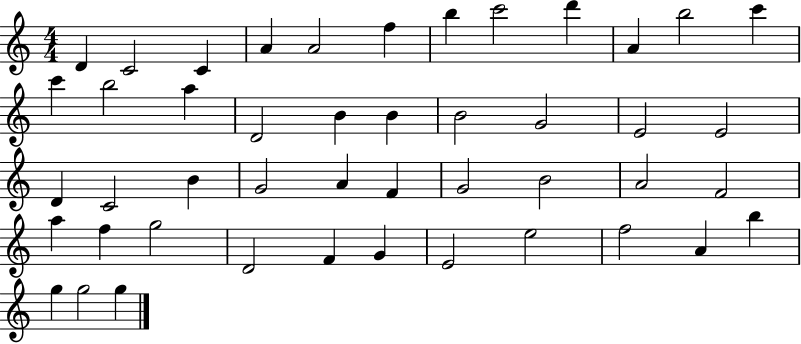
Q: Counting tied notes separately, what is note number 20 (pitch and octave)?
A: G4